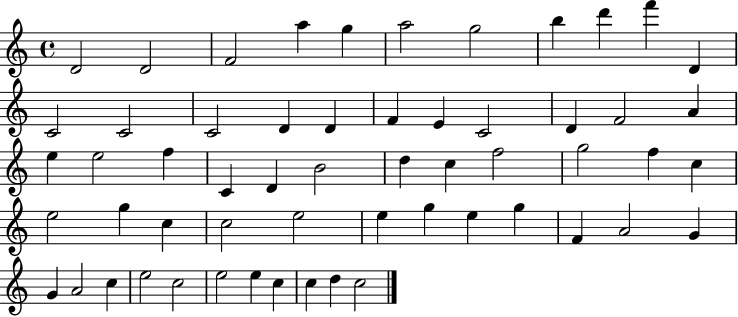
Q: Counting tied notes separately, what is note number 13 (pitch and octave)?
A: C4